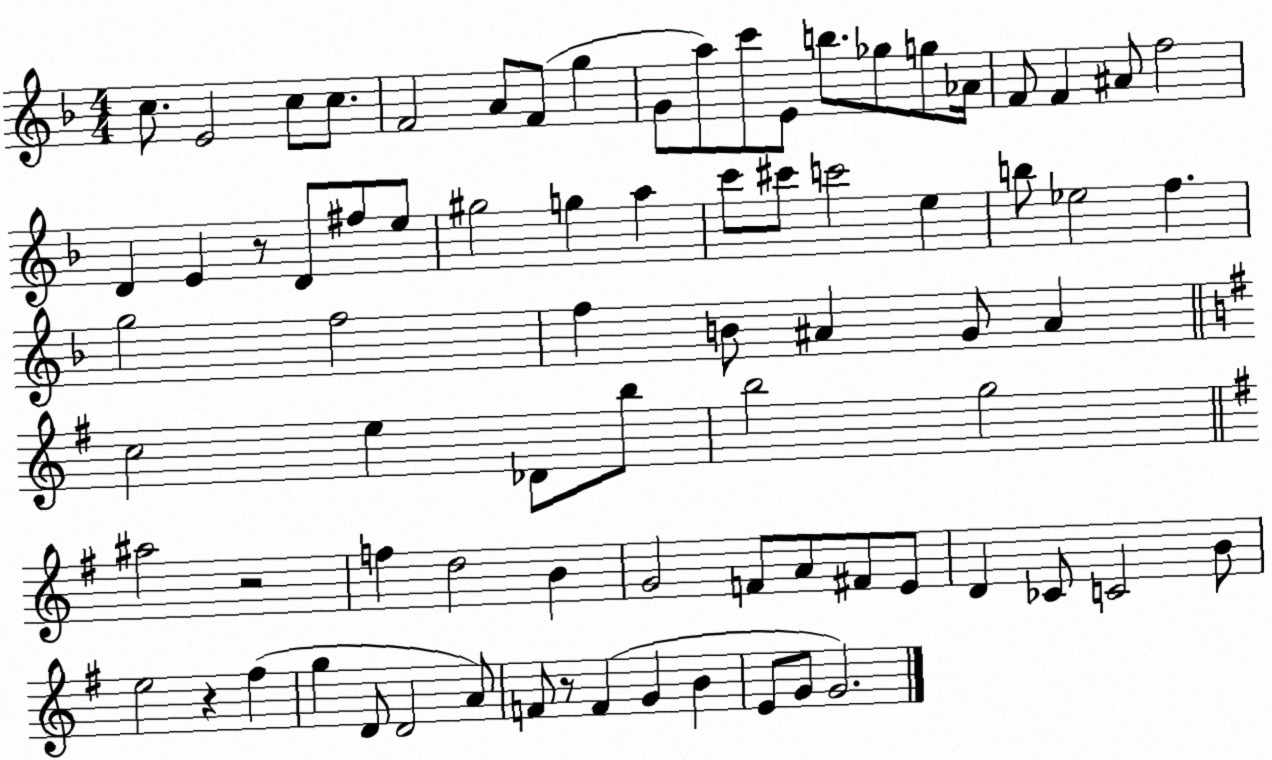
X:1
T:
M:4/4
L:1/8
K:F
c3/2 E4 c c3/2 | F4 A (F g2 | G a) c' E =b3/2 _g =g _A/2 | F F2 ^A f4 |
D2 E2 z D ^f e | ^g4 =g2 a2 | c' ^c' =c'4 e2 | =b _e4 f3 |
g4 f4 | f2 =B ^A2 G ^A2 ||
K:G
c4 e2 _D b | b4 g4 ||
K:G
^a4 z4 | =f2 d4 B2 | G4 =F A ^F E | D2 _C =C4 B |
e4 z2 (f2 | g2 D D4 A) | =F z (=F2 G2 B2 | E G G6) |]